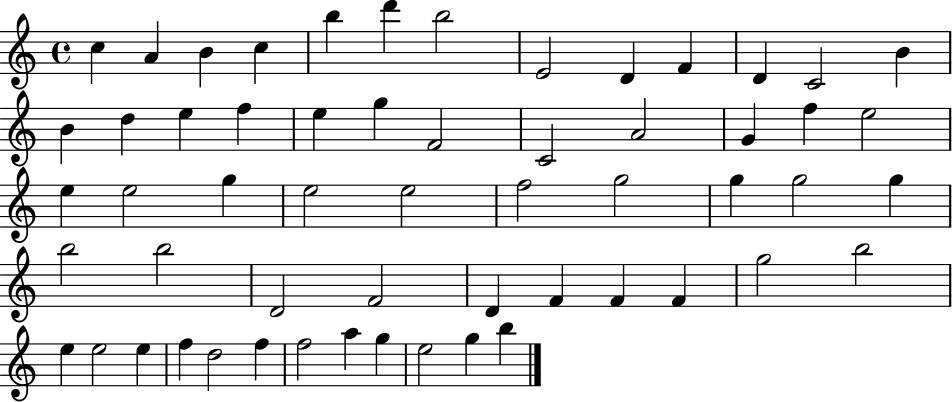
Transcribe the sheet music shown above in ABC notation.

X:1
T:
M:C
L:1/8
K:C
c2 A2 B2 c2 | b2 d'2 b4 | E4 D2 F2 | D2 C4 B2 |
B2 d2 e2 f2 | e2 g2 F4 | C4 A4 | G2 f2 e4 |
e2 e4 g2 | e4 e4 | f4 g4 | g2 g4 g2 |
b4 b4 | D4 F4 | D2 F2 F2 F2 | g4 b4 |
e2 e4 e2 | f2 d4 f2 | f4 a2 g2 | e4 g2 b2 |]